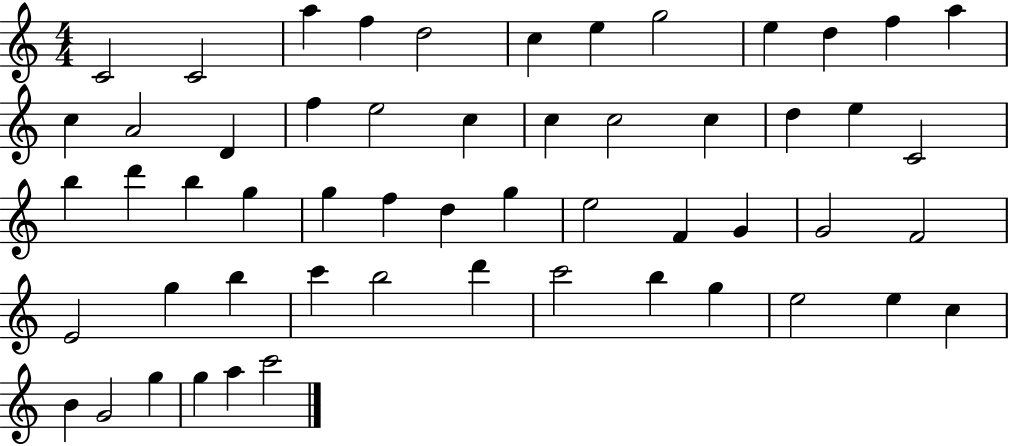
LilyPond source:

{
  \clef treble
  \numericTimeSignature
  \time 4/4
  \key c \major
  c'2 c'2 | a''4 f''4 d''2 | c''4 e''4 g''2 | e''4 d''4 f''4 a''4 | \break c''4 a'2 d'4 | f''4 e''2 c''4 | c''4 c''2 c''4 | d''4 e''4 c'2 | \break b''4 d'''4 b''4 g''4 | g''4 f''4 d''4 g''4 | e''2 f'4 g'4 | g'2 f'2 | \break e'2 g''4 b''4 | c'''4 b''2 d'''4 | c'''2 b''4 g''4 | e''2 e''4 c''4 | \break b'4 g'2 g''4 | g''4 a''4 c'''2 | \bar "|."
}